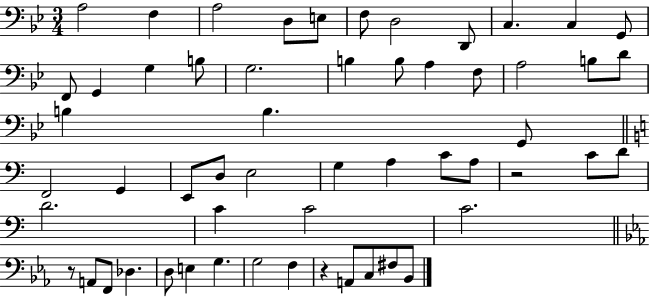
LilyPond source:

{
  \clef bass
  \numericTimeSignature
  \time 3/4
  \key bes \major
  a2 f4 | a2 d8 e8 | f8 d2 d,8 | c4. c4 g,8 | \break f,8 g,4 g4 b8 | g2. | b4 b8 a4 f8 | a2 b8 d'8 | \break b4 b4. g,8 | \bar "||" \break \key a \minor f,2 g,4 | e,8 d8 e2 | g4 a4 c'8 a8 | r2 c'8 d'8 | \break d'2. | c'4 c'2 | c'2. | \bar "||" \break \key ees \major r8 a,8 f,8 des4. | d8 e4 g4. | g2 f4 | r4 a,8 c8 fis8 bes,8 | \break \bar "|."
}